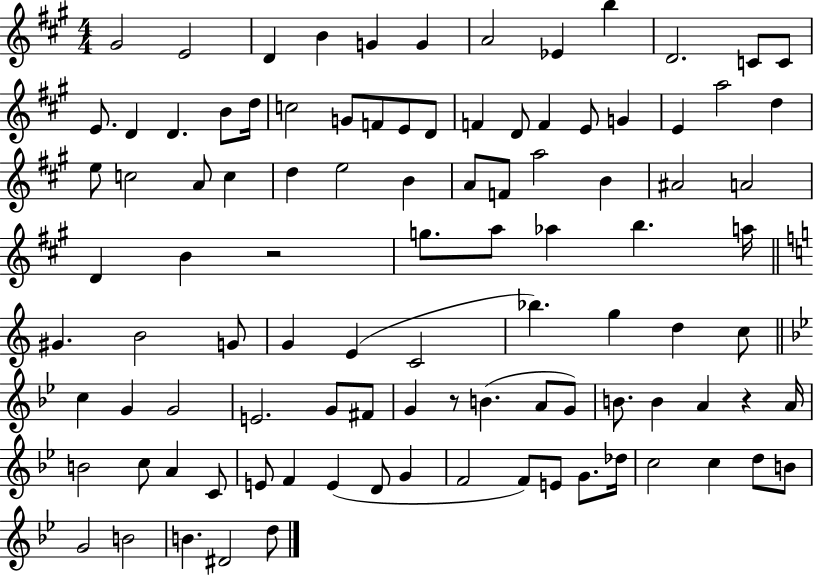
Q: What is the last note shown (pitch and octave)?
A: D5